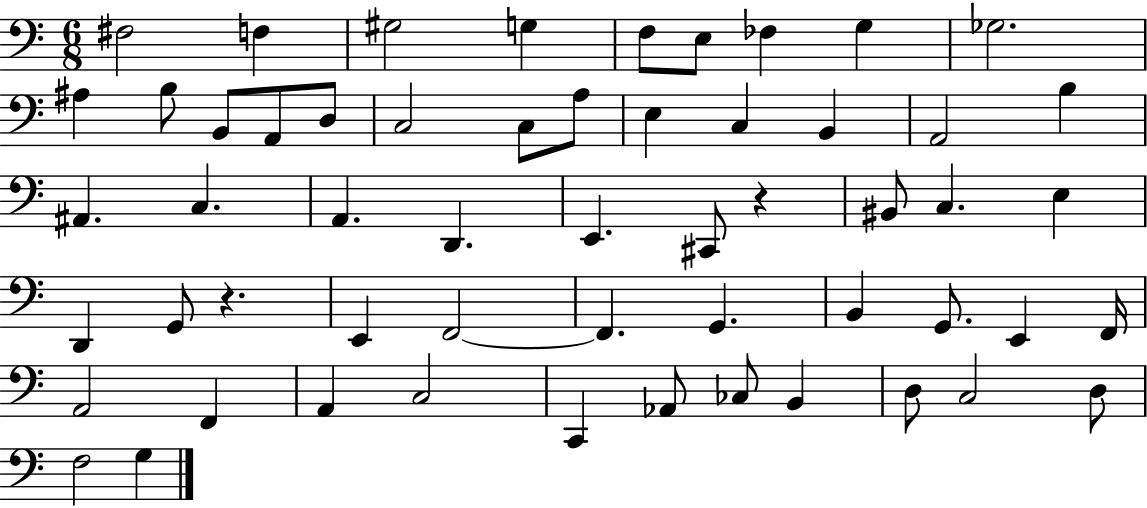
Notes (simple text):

F#3/h F3/q G#3/h G3/q F3/e E3/e Fb3/q G3/q Gb3/h. A#3/q B3/e B2/e A2/e D3/e C3/h C3/e A3/e E3/q C3/q B2/q A2/h B3/q A#2/q. C3/q. A2/q. D2/q. E2/q. C#2/e R/q B#2/e C3/q. E3/q D2/q G2/e R/q. E2/q F2/h F2/q. G2/q. B2/q G2/e. E2/q F2/s A2/h F2/q A2/q C3/h C2/q Ab2/e Cb3/e B2/q D3/e C3/h D3/e F3/h G3/q